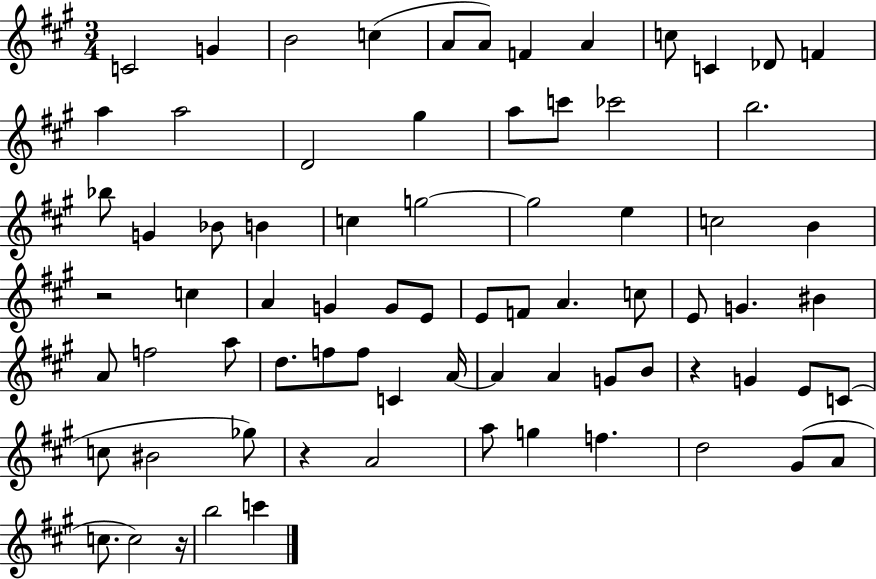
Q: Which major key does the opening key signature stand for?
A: A major